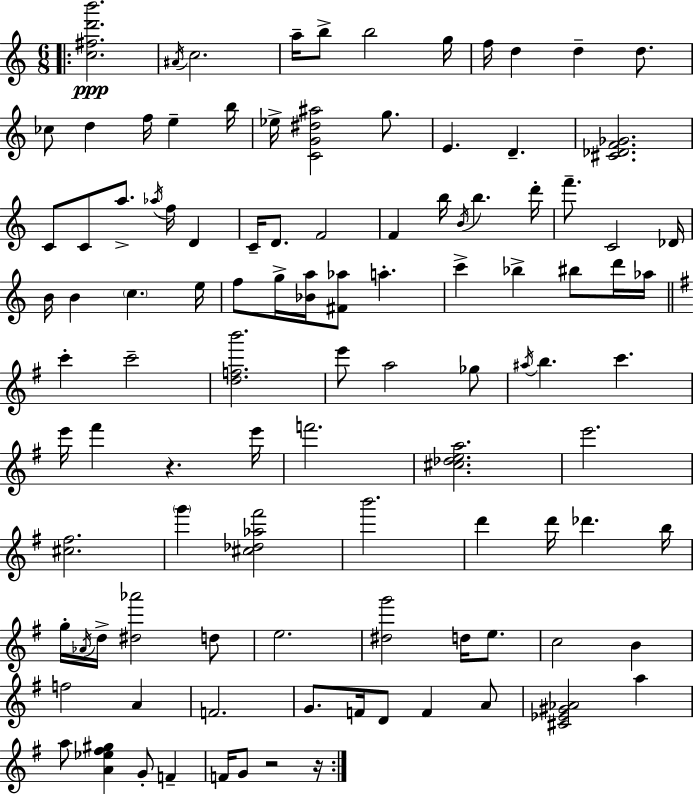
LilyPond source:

{
  \clef treble
  \numericTimeSignature
  \time 6/8
  \key c \major
  \repeat volta 2 { \bar ".|:" <c'' fis'' d''' b'''>2.\ppp | \acciaccatura { ais'16 } c''2. | a''16-- b''8-> b''2 g''16 | f''16 d''4 d''4-- d''8. | \break ces''8 d''4 f''16 e''4-- b''16 | ees''16-> <c' g' dis'' ais''>2 g''8. | e'4. d'4.-- | <cis' des' f' ges'>2. | \break c'8 c'8 a''8.-> \acciaccatura { aes''16 } f''16 d'4 | c'16-- d'8. f'2 | f'4 b''16 \acciaccatura { b'16 } b''4. d'''16-. | f'''8.-- c'2 des'16 | \break b'16 b'4 \parenthesize c''4. e''16 | f''8 g''16-> <bes' a''>16 <fis' aes''>8 a''4.-. | c'''4-> bes''4-> bis''8 d'''16 aes''16 | \bar "||" \break \key e \minor c'''4-. c'''2-- | <d'' f'' b'''>2. | e'''8 a''2 ges''8 | \acciaccatura { ais''16 } b''4. c'''4. | \break e'''16 fis'''4 r4. e'''16 | f'''2. | <cis'' des'' e'' a''>2. | e'''2. | \break <cis'' fis''>2. | \parenthesize g'''4 <cis'' des'' aes'' fis'''>2 | b'''2. | d'''4 d'''16 des'''4. b''16 | \break g''16-. \acciaccatura { aes'16 } d''16-> <dis'' aes'''>2 d''8 | e''2. | <dis'' g'''>2 d''16 e''8. | c''2 b'4 | \break f''2 a'4 | f'2. | g'8. f'16 d'8 f'4 a'8 | <cis' ees' gis' aes'>2 a''4 | \break a''8 <a' ees'' fis'' gis''>4 g'8-. f'4-- | f'16 g'8 r2 r16 | }
}